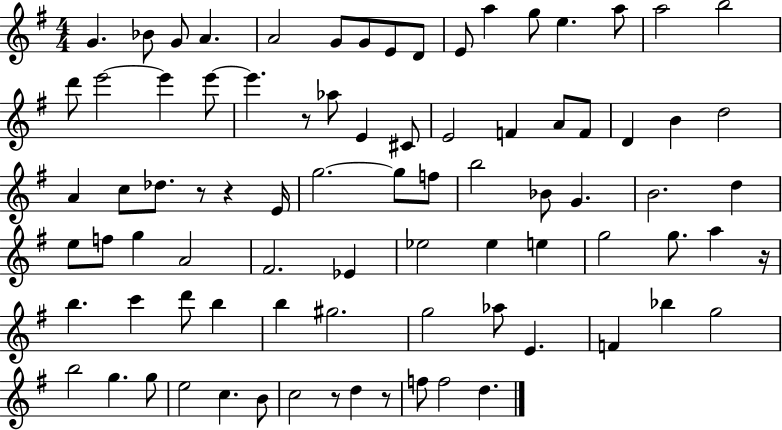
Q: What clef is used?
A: treble